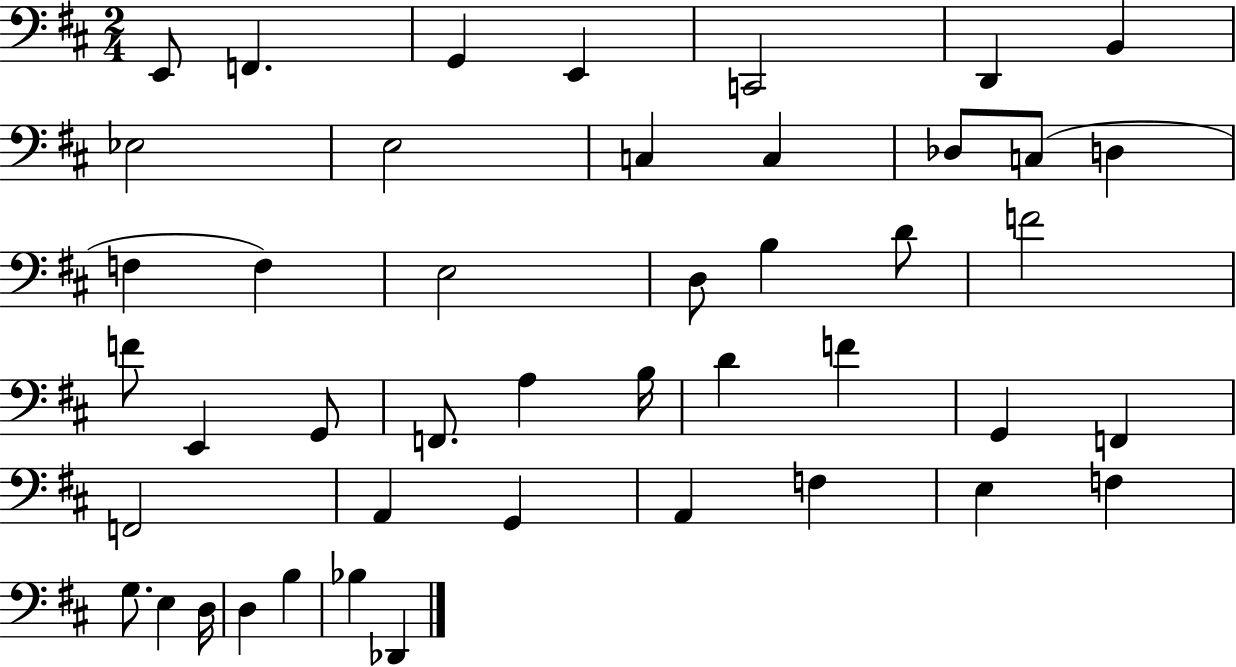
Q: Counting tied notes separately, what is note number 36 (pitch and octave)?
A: F3